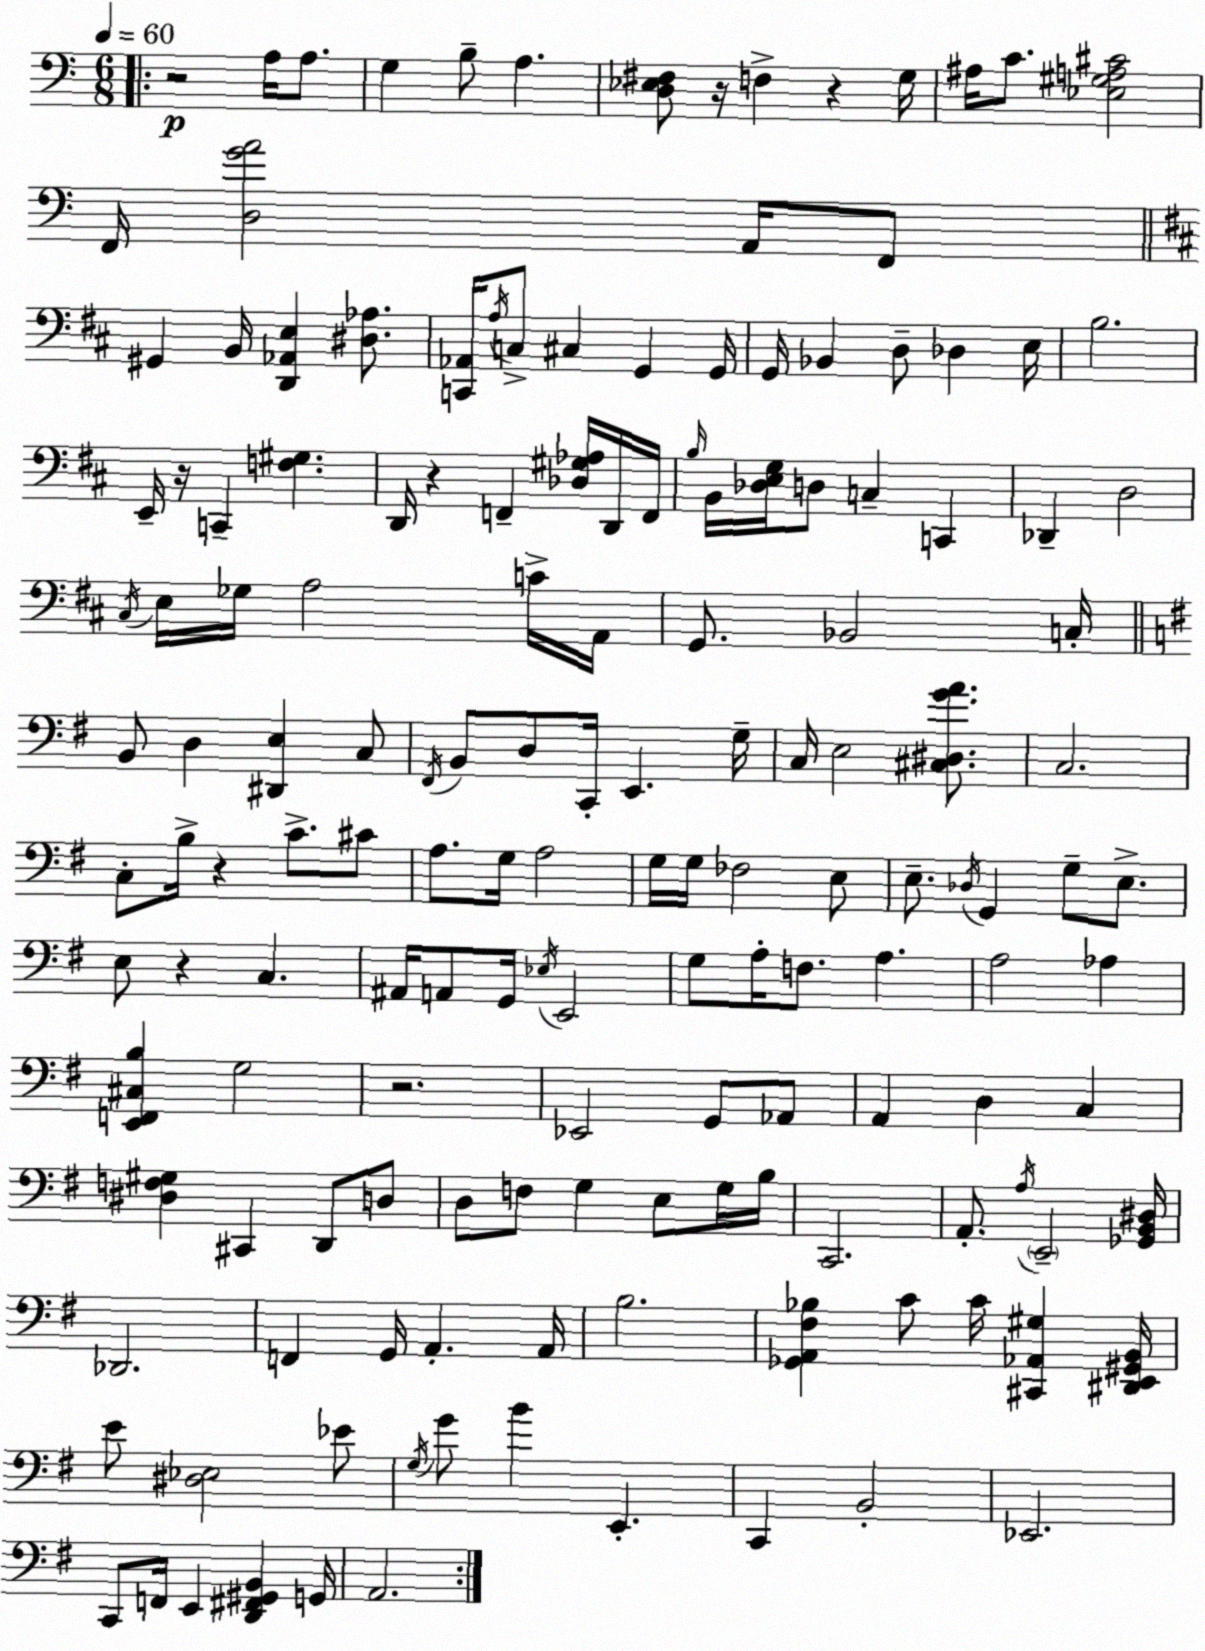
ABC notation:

X:1
T:
M:6/8
L:1/8
Q:1/4=60
K:Am clef=bass
|: !p!z4 A,/2 A,3/2 | G,2 !tenuto!B, A,3 | [D,_E,^F,] z/2 !accent!=F,2 z2 G,/2 | ^A,/2 C3/2 [_E,^G,=A,^C]4 |
F,,/2 [D,GA]4 A,,/2 F,, ||
K:Bm clef=bass
^G,,2 B,,/2 [D,,_A,,E,]2 [^D,_A,]3/2 | [=C,,_A,,]/2 {/=A,/2} !accent!=C, ^C,2 G,,2 G,,/2 | G,,/2 _B,,2 !tenuto!D, _D,2 E,/2 | B,6 |
!tenuto!E,,/2 z/2 !tenuto!=C,,2 [=F,^G,]3 | D,,/2 z2 !tenuto!=F,,2 [_D,^G,_A,]/2 =D,,/2 =F,,/2 | {B,/2} B,,/2 [_D,E,G,]/2 =D, !tenuto!=C,2 =C,,2 | !tenuto!_D,,2 =D,4 |
{/C,/2} E,/2 _G,/2 A,4 !accent!=C/2 A,,/2 | G,,3/2 _B,,4 .=C,/2 ||
K:G clef=bass
B,, D,2 [^D,,E,]2 C, | {/F,,/2} B,, D, .C,,/2 E,,3 !tenuto!G,/2 | C,/2 E,4 [^C,^D,GA]3/2 | C,6 |
.C, !accent!B,/2 z2 !accent!C3/2 ^C | A,3/2 G,/2 A,4 | G,/2 G,/2 _F,4 E, | !tenuto!E,3/2 {/_D,/2} G,,2 !tenuto!G, !accent!E,3/2 |
E, z2 C,3 | ^A,,/2 =A,, G,,/2 {/_E,/2} =E,,4 | G, .A,/2 =F,3/2 A,3 | A,4 _A,2 |
[E,,=F,,^C,B,]2 G,4 | z6 | _E,,4 G,, _A,, | A,,2 D,2 C,2 |
[^D,=F,^G,]2 ^C,,2 =D,, =D, | D, =F, G,2 E, G,/2 B,/2 | C,,6 | .A,,3/2 {/A,/2} !tenuto!E,,4 [_G,,B,,^D,]/2 |
_D,,6 | =F,,2 G,,/2 .A,,3 A,,/2 | B,6 | [_G,,A,,F,_B,]2 C C/2 [^C,,_A,,^G,]2 [^D,,E,,^G,,=B,,]/2 |
E [^D,_E,]4 _E | {/G,/2} G B2 .E,,3 | C,,2 .B,,4 | _E,,6 |
C,, =F,,/2 E,,2 [D,,^F,,^G,,B,,]2 =G,,/2 | A,,6 :|